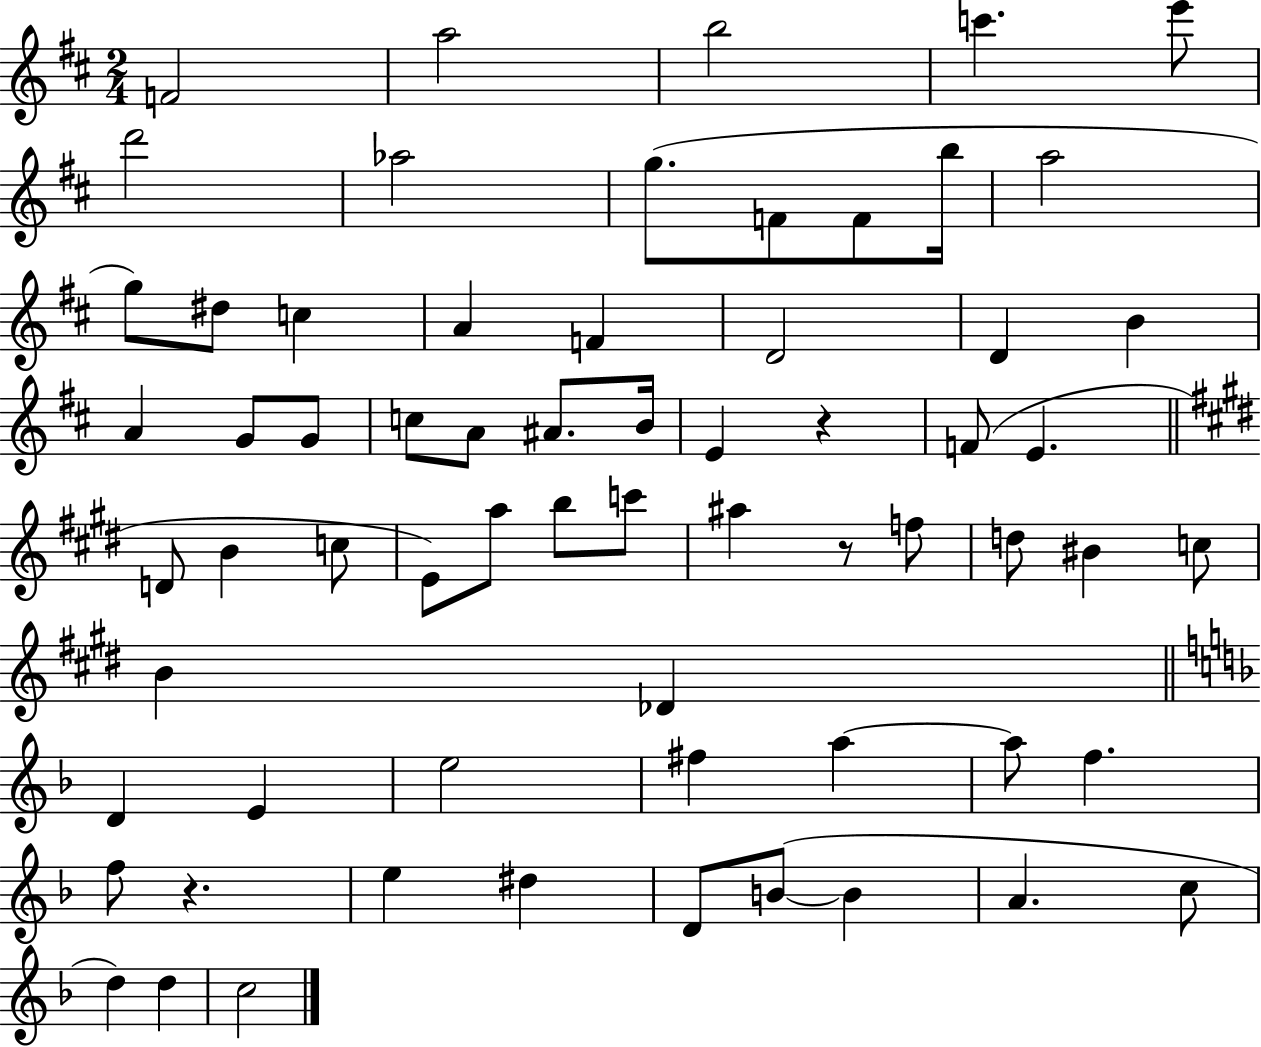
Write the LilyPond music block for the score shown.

{
  \clef treble
  \numericTimeSignature
  \time 2/4
  \key d \major
  f'2 | a''2 | b''2 | c'''4. e'''8 | \break d'''2 | aes''2 | g''8.( f'8 f'8 b''16 | a''2 | \break g''8) dis''8 c''4 | a'4 f'4 | d'2 | d'4 b'4 | \break a'4 g'8 g'8 | c''8 a'8 ais'8. b'16 | e'4 r4 | f'8( e'4. | \break \bar "||" \break \key e \major d'8 b'4 c''8 | e'8) a''8 b''8 c'''8 | ais''4 r8 f''8 | d''8 bis'4 c''8 | \break b'4 des'4 | \bar "||" \break \key d \minor d'4 e'4 | e''2 | fis''4 a''4~ | a''8 f''4. | \break f''8 r4. | e''4 dis''4 | d'8 b'8~( b'4 | a'4. c''8 | \break d''4) d''4 | c''2 | \bar "|."
}